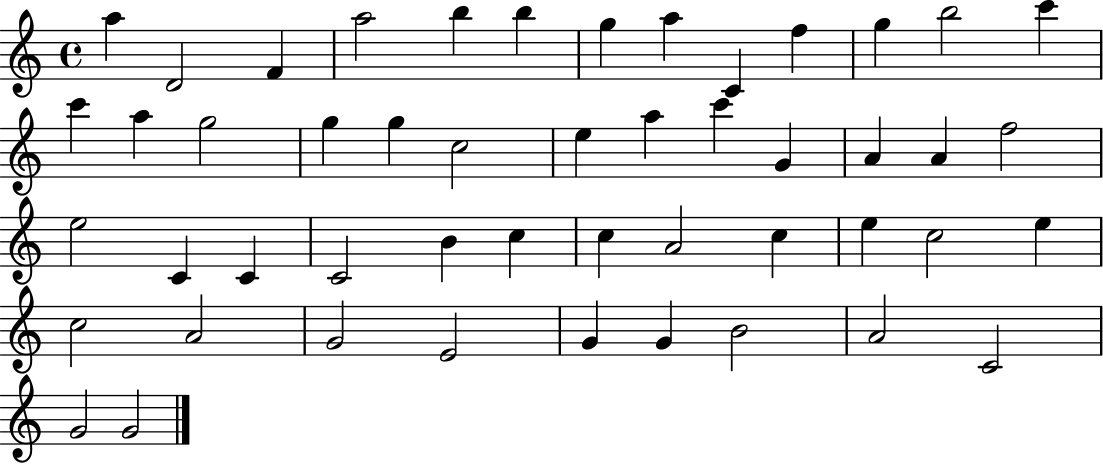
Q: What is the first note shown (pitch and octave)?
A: A5